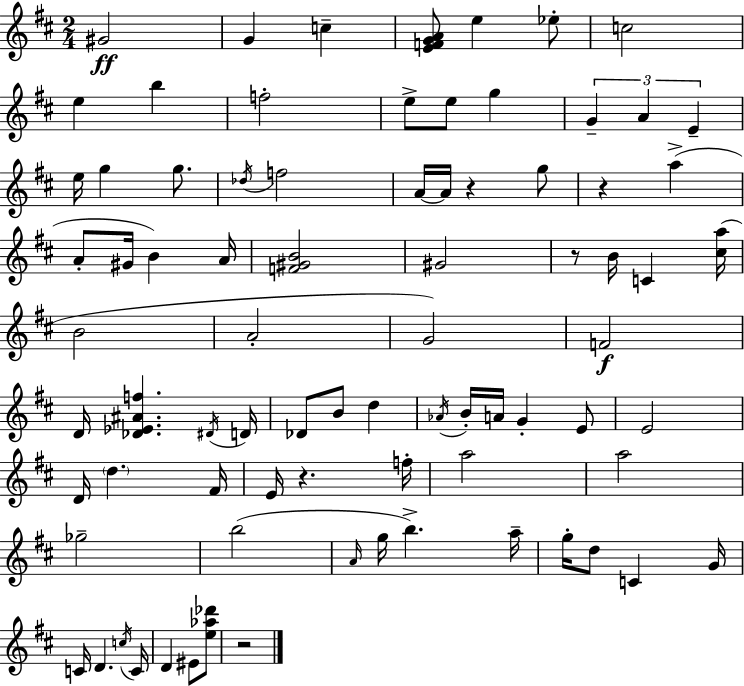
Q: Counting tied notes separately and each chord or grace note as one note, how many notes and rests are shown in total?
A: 80